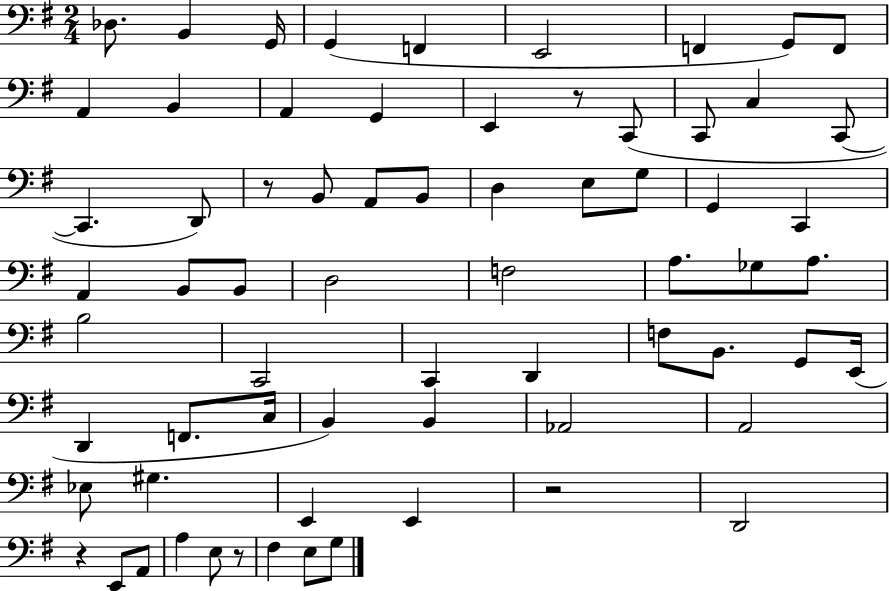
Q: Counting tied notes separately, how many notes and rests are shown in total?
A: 68